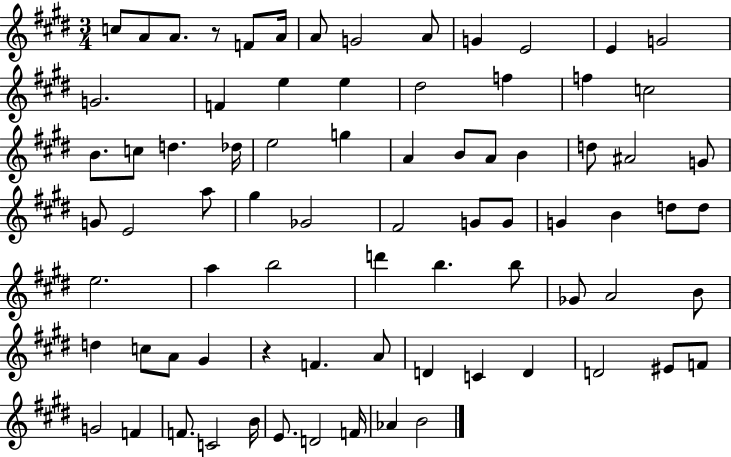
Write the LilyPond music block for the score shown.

{
  \clef treble
  \numericTimeSignature
  \time 3/4
  \key e \major
  c''8 a'8 a'8. r8 f'8 a'16 | a'8 g'2 a'8 | g'4 e'2 | e'4 g'2 | \break g'2. | f'4 e''4 e''4 | dis''2 f''4 | f''4 c''2 | \break b'8. c''8 d''4. des''16 | e''2 g''4 | a'4 b'8 a'8 b'4 | d''8 ais'2 g'8 | \break g'8 e'2 a''8 | gis''4 ges'2 | fis'2 g'8 g'8 | g'4 b'4 d''8 d''8 | \break e''2. | a''4 b''2 | d'''4 b''4. b''8 | ges'8 a'2 b'8 | \break d''4 c''8 a'8 gis'4 | r4 f'4. a'8 | d'4 c'4 d'4 | d'2 eis'8 f'8 | \break g'2 f'4 | f'8. c'2 b'16 | e'8. d'2 f'16 | aes'4 b'2 | \break \bar "|."
}